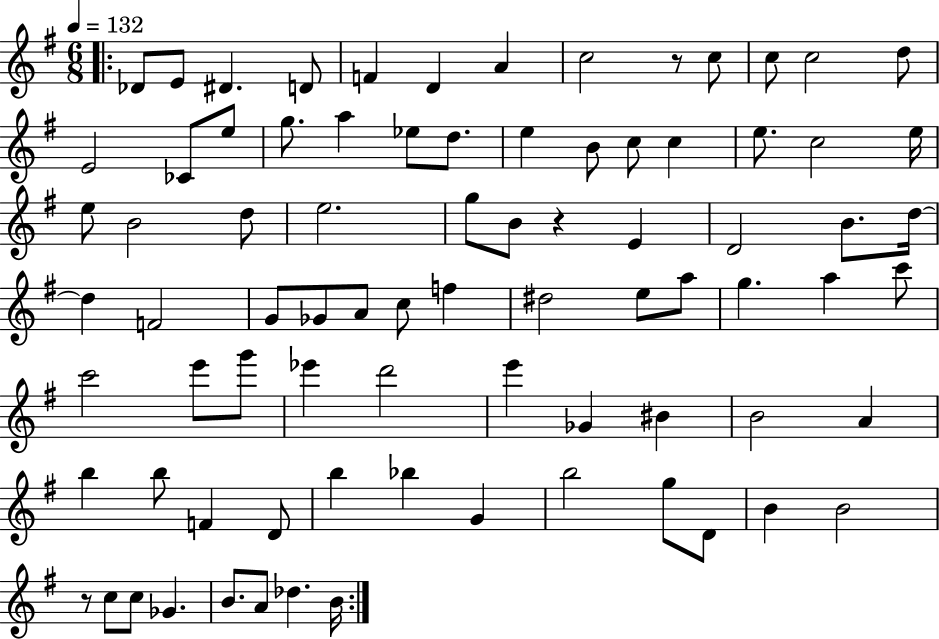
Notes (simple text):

Db4/e E4/e D#4/q. D4/e F4/q D4/q A4/q C5/h R/e C5/e C5/e C5/h D5/e E4/h Cb4/e E5/e G5/e. A5/q Eb5/e D5/e. E5/q B4/e C5/e C5/q E5/e. C5/h E5/s E5/e B4/h D5/e E5/h. G5/e B4/e R/q E4/q D4/h B4/e. D5/s D5/q F4/h G4/e Gb4/e A4/e C5/e F5/q D#5/h E5/e A5/e G5/q. A5/q C6/e C6/h E6/e G6/e Eb6/q D6/h E6/q Gb4/q B#4/q B4/h A4/q B5/q B5/e F4/q D4/e B5/q Bb5/q G4/q B5/h G5/e D4/e B4/q B4/h R/e C5/e C5/e Gb4/q. B4/e. A4/e Db5/q. B4/s